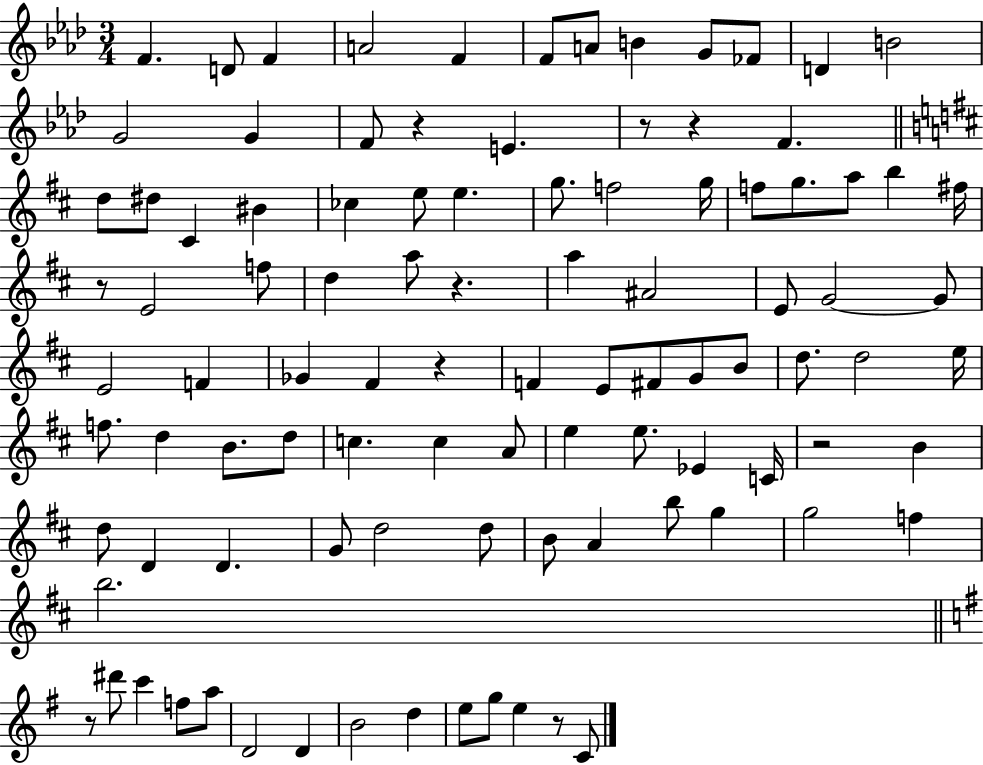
{
  \clef treble
  \numericTimeSignature
  \time 3/4
  \key aes \major
  f'4. d'8 f'4 | a'2 f'4 | f'8 a'8 b'4 g'8 fes'8 | d'4 b'2 | \break g'2 g'4 | f'8 r4 e'4. | r8 r4 f'4. | \bar "||" \break \key d \major d''8 dis''8 cis'4 bis'4 | ces''4 e''8 e''4. | g''8. f''2 g''16 | f''8 g''8. a''8 b''4 fis''16 | \break r8 e'2 f''8 | d''4 a''8 r4. | a''4 ais'2 | e'8 g'2~ g'8 | \break e'2 f'4 | ges'4 fis'4 r4 | f'4 e'8 fis'8 g'8 b'8 | d''8. d''2 e''16 | \break f''8. d''4 b'8. d''8 | c''4. c''4 a'8 | e''4 e''8. ees'4 c'16 | r2 b'4 | \break d''8 d'4 d'4. | g'8 d''2 d''8 | b'8 a'4 b''8 g''4 | g''2 f''4 | \break b''2. | \bar "||" \break \key g \major r8 dis'''8 c'''4 f''8 a''8 | d'2 d'4 | b'2 d''4 | e''8 g''8 e''4 r8 c'8 | \break \bar "|."
}